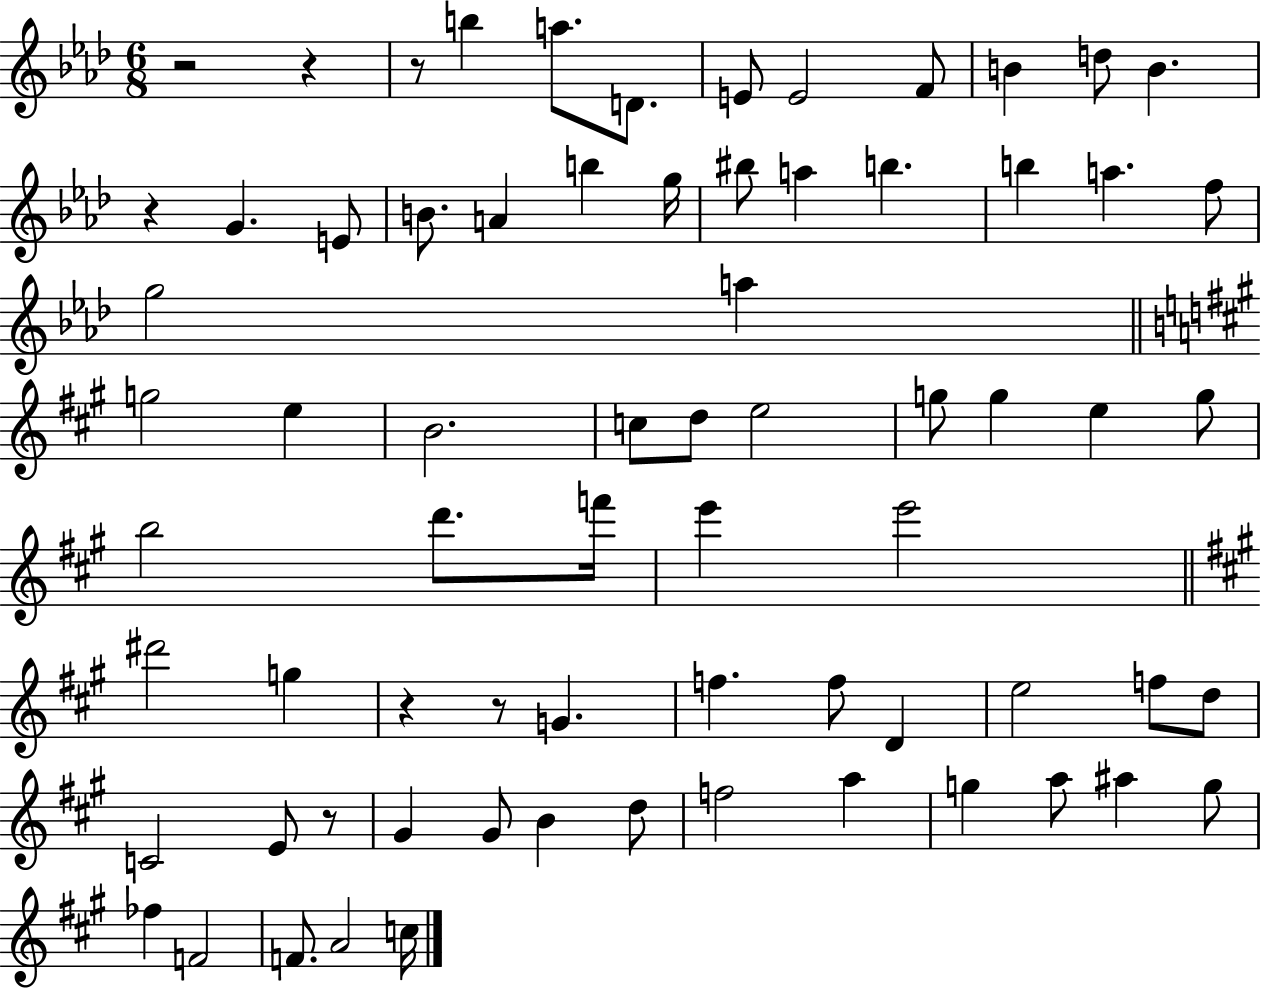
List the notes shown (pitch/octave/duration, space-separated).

R/h R/q R/e B5/q A5/e. D4/e. E4/e E4/h F4/e B4/q D5/e B4/q. R/q G4/q. E4/e B4/e. A4/q B5/q G5/s B#5/e A5/q B5/q. B5/q A5/q. F5/e G5/h A5/q G5/h E5/q B4/h. C5/e D5/e E5/h G5/e G5/q E5/q G5/e B5/h D6/e. F6/s E6/q E6/h D#6/h G5/q R/q R/e G4/q. F5/q. F5/e D4/q E5/h F5/e D5/e C4/h E4/e R/e G#4/q G#4/e B4/q D5/e F5/h A5/q G5/q A5/e A#5/q G5/e Fb5/q F4/h F4/e. A4/h C5/s